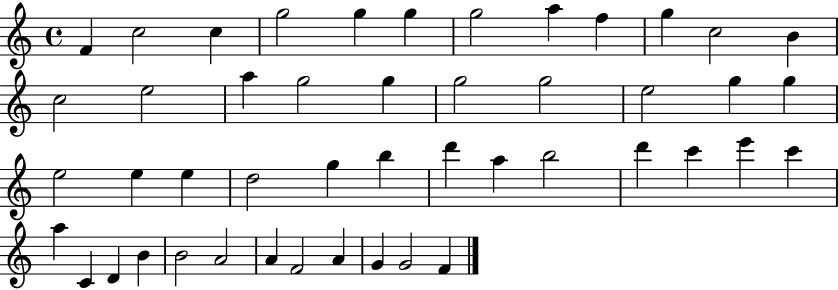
X:1
T:
M:C
L:1/8
K:C
F2 c4 c2 | g4 g2 g2 | g4 a2 f2 | g2 c4 B2 |
c4 e4 | a2 g4 g2 | g4 g4 | e4 g2 g2 |
e4 e2 e2 | d4 g2 b2 | d'2 a2 b4 | d'2 c'2 e'2 c'2 |
a2 C2 D2 B2 | B4 A4 | A2 F4 A2 | G2 G4 F2 |]